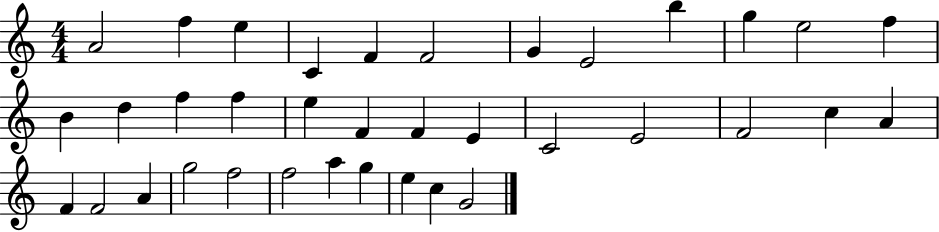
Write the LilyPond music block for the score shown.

{
  \clef treble
  \numericTimeSignature
  \time 4/4
  \key c \major
  a'2 f''4 e''4 | c'4 f'4 f'2 | g'4 e'2 b''4 | g''4 e''2 f''4 | \break b'4 d''4 f''4 f''4 | e''4 f'4 f'4 e'4 | c'2 e'2 | f'2 c''4 a'4 | \break f'4 f'2 a'4 | g''2 f''2 | f''2 a''4 g''4 | e''4 c''4 g'2 | \break \bar "|."
}